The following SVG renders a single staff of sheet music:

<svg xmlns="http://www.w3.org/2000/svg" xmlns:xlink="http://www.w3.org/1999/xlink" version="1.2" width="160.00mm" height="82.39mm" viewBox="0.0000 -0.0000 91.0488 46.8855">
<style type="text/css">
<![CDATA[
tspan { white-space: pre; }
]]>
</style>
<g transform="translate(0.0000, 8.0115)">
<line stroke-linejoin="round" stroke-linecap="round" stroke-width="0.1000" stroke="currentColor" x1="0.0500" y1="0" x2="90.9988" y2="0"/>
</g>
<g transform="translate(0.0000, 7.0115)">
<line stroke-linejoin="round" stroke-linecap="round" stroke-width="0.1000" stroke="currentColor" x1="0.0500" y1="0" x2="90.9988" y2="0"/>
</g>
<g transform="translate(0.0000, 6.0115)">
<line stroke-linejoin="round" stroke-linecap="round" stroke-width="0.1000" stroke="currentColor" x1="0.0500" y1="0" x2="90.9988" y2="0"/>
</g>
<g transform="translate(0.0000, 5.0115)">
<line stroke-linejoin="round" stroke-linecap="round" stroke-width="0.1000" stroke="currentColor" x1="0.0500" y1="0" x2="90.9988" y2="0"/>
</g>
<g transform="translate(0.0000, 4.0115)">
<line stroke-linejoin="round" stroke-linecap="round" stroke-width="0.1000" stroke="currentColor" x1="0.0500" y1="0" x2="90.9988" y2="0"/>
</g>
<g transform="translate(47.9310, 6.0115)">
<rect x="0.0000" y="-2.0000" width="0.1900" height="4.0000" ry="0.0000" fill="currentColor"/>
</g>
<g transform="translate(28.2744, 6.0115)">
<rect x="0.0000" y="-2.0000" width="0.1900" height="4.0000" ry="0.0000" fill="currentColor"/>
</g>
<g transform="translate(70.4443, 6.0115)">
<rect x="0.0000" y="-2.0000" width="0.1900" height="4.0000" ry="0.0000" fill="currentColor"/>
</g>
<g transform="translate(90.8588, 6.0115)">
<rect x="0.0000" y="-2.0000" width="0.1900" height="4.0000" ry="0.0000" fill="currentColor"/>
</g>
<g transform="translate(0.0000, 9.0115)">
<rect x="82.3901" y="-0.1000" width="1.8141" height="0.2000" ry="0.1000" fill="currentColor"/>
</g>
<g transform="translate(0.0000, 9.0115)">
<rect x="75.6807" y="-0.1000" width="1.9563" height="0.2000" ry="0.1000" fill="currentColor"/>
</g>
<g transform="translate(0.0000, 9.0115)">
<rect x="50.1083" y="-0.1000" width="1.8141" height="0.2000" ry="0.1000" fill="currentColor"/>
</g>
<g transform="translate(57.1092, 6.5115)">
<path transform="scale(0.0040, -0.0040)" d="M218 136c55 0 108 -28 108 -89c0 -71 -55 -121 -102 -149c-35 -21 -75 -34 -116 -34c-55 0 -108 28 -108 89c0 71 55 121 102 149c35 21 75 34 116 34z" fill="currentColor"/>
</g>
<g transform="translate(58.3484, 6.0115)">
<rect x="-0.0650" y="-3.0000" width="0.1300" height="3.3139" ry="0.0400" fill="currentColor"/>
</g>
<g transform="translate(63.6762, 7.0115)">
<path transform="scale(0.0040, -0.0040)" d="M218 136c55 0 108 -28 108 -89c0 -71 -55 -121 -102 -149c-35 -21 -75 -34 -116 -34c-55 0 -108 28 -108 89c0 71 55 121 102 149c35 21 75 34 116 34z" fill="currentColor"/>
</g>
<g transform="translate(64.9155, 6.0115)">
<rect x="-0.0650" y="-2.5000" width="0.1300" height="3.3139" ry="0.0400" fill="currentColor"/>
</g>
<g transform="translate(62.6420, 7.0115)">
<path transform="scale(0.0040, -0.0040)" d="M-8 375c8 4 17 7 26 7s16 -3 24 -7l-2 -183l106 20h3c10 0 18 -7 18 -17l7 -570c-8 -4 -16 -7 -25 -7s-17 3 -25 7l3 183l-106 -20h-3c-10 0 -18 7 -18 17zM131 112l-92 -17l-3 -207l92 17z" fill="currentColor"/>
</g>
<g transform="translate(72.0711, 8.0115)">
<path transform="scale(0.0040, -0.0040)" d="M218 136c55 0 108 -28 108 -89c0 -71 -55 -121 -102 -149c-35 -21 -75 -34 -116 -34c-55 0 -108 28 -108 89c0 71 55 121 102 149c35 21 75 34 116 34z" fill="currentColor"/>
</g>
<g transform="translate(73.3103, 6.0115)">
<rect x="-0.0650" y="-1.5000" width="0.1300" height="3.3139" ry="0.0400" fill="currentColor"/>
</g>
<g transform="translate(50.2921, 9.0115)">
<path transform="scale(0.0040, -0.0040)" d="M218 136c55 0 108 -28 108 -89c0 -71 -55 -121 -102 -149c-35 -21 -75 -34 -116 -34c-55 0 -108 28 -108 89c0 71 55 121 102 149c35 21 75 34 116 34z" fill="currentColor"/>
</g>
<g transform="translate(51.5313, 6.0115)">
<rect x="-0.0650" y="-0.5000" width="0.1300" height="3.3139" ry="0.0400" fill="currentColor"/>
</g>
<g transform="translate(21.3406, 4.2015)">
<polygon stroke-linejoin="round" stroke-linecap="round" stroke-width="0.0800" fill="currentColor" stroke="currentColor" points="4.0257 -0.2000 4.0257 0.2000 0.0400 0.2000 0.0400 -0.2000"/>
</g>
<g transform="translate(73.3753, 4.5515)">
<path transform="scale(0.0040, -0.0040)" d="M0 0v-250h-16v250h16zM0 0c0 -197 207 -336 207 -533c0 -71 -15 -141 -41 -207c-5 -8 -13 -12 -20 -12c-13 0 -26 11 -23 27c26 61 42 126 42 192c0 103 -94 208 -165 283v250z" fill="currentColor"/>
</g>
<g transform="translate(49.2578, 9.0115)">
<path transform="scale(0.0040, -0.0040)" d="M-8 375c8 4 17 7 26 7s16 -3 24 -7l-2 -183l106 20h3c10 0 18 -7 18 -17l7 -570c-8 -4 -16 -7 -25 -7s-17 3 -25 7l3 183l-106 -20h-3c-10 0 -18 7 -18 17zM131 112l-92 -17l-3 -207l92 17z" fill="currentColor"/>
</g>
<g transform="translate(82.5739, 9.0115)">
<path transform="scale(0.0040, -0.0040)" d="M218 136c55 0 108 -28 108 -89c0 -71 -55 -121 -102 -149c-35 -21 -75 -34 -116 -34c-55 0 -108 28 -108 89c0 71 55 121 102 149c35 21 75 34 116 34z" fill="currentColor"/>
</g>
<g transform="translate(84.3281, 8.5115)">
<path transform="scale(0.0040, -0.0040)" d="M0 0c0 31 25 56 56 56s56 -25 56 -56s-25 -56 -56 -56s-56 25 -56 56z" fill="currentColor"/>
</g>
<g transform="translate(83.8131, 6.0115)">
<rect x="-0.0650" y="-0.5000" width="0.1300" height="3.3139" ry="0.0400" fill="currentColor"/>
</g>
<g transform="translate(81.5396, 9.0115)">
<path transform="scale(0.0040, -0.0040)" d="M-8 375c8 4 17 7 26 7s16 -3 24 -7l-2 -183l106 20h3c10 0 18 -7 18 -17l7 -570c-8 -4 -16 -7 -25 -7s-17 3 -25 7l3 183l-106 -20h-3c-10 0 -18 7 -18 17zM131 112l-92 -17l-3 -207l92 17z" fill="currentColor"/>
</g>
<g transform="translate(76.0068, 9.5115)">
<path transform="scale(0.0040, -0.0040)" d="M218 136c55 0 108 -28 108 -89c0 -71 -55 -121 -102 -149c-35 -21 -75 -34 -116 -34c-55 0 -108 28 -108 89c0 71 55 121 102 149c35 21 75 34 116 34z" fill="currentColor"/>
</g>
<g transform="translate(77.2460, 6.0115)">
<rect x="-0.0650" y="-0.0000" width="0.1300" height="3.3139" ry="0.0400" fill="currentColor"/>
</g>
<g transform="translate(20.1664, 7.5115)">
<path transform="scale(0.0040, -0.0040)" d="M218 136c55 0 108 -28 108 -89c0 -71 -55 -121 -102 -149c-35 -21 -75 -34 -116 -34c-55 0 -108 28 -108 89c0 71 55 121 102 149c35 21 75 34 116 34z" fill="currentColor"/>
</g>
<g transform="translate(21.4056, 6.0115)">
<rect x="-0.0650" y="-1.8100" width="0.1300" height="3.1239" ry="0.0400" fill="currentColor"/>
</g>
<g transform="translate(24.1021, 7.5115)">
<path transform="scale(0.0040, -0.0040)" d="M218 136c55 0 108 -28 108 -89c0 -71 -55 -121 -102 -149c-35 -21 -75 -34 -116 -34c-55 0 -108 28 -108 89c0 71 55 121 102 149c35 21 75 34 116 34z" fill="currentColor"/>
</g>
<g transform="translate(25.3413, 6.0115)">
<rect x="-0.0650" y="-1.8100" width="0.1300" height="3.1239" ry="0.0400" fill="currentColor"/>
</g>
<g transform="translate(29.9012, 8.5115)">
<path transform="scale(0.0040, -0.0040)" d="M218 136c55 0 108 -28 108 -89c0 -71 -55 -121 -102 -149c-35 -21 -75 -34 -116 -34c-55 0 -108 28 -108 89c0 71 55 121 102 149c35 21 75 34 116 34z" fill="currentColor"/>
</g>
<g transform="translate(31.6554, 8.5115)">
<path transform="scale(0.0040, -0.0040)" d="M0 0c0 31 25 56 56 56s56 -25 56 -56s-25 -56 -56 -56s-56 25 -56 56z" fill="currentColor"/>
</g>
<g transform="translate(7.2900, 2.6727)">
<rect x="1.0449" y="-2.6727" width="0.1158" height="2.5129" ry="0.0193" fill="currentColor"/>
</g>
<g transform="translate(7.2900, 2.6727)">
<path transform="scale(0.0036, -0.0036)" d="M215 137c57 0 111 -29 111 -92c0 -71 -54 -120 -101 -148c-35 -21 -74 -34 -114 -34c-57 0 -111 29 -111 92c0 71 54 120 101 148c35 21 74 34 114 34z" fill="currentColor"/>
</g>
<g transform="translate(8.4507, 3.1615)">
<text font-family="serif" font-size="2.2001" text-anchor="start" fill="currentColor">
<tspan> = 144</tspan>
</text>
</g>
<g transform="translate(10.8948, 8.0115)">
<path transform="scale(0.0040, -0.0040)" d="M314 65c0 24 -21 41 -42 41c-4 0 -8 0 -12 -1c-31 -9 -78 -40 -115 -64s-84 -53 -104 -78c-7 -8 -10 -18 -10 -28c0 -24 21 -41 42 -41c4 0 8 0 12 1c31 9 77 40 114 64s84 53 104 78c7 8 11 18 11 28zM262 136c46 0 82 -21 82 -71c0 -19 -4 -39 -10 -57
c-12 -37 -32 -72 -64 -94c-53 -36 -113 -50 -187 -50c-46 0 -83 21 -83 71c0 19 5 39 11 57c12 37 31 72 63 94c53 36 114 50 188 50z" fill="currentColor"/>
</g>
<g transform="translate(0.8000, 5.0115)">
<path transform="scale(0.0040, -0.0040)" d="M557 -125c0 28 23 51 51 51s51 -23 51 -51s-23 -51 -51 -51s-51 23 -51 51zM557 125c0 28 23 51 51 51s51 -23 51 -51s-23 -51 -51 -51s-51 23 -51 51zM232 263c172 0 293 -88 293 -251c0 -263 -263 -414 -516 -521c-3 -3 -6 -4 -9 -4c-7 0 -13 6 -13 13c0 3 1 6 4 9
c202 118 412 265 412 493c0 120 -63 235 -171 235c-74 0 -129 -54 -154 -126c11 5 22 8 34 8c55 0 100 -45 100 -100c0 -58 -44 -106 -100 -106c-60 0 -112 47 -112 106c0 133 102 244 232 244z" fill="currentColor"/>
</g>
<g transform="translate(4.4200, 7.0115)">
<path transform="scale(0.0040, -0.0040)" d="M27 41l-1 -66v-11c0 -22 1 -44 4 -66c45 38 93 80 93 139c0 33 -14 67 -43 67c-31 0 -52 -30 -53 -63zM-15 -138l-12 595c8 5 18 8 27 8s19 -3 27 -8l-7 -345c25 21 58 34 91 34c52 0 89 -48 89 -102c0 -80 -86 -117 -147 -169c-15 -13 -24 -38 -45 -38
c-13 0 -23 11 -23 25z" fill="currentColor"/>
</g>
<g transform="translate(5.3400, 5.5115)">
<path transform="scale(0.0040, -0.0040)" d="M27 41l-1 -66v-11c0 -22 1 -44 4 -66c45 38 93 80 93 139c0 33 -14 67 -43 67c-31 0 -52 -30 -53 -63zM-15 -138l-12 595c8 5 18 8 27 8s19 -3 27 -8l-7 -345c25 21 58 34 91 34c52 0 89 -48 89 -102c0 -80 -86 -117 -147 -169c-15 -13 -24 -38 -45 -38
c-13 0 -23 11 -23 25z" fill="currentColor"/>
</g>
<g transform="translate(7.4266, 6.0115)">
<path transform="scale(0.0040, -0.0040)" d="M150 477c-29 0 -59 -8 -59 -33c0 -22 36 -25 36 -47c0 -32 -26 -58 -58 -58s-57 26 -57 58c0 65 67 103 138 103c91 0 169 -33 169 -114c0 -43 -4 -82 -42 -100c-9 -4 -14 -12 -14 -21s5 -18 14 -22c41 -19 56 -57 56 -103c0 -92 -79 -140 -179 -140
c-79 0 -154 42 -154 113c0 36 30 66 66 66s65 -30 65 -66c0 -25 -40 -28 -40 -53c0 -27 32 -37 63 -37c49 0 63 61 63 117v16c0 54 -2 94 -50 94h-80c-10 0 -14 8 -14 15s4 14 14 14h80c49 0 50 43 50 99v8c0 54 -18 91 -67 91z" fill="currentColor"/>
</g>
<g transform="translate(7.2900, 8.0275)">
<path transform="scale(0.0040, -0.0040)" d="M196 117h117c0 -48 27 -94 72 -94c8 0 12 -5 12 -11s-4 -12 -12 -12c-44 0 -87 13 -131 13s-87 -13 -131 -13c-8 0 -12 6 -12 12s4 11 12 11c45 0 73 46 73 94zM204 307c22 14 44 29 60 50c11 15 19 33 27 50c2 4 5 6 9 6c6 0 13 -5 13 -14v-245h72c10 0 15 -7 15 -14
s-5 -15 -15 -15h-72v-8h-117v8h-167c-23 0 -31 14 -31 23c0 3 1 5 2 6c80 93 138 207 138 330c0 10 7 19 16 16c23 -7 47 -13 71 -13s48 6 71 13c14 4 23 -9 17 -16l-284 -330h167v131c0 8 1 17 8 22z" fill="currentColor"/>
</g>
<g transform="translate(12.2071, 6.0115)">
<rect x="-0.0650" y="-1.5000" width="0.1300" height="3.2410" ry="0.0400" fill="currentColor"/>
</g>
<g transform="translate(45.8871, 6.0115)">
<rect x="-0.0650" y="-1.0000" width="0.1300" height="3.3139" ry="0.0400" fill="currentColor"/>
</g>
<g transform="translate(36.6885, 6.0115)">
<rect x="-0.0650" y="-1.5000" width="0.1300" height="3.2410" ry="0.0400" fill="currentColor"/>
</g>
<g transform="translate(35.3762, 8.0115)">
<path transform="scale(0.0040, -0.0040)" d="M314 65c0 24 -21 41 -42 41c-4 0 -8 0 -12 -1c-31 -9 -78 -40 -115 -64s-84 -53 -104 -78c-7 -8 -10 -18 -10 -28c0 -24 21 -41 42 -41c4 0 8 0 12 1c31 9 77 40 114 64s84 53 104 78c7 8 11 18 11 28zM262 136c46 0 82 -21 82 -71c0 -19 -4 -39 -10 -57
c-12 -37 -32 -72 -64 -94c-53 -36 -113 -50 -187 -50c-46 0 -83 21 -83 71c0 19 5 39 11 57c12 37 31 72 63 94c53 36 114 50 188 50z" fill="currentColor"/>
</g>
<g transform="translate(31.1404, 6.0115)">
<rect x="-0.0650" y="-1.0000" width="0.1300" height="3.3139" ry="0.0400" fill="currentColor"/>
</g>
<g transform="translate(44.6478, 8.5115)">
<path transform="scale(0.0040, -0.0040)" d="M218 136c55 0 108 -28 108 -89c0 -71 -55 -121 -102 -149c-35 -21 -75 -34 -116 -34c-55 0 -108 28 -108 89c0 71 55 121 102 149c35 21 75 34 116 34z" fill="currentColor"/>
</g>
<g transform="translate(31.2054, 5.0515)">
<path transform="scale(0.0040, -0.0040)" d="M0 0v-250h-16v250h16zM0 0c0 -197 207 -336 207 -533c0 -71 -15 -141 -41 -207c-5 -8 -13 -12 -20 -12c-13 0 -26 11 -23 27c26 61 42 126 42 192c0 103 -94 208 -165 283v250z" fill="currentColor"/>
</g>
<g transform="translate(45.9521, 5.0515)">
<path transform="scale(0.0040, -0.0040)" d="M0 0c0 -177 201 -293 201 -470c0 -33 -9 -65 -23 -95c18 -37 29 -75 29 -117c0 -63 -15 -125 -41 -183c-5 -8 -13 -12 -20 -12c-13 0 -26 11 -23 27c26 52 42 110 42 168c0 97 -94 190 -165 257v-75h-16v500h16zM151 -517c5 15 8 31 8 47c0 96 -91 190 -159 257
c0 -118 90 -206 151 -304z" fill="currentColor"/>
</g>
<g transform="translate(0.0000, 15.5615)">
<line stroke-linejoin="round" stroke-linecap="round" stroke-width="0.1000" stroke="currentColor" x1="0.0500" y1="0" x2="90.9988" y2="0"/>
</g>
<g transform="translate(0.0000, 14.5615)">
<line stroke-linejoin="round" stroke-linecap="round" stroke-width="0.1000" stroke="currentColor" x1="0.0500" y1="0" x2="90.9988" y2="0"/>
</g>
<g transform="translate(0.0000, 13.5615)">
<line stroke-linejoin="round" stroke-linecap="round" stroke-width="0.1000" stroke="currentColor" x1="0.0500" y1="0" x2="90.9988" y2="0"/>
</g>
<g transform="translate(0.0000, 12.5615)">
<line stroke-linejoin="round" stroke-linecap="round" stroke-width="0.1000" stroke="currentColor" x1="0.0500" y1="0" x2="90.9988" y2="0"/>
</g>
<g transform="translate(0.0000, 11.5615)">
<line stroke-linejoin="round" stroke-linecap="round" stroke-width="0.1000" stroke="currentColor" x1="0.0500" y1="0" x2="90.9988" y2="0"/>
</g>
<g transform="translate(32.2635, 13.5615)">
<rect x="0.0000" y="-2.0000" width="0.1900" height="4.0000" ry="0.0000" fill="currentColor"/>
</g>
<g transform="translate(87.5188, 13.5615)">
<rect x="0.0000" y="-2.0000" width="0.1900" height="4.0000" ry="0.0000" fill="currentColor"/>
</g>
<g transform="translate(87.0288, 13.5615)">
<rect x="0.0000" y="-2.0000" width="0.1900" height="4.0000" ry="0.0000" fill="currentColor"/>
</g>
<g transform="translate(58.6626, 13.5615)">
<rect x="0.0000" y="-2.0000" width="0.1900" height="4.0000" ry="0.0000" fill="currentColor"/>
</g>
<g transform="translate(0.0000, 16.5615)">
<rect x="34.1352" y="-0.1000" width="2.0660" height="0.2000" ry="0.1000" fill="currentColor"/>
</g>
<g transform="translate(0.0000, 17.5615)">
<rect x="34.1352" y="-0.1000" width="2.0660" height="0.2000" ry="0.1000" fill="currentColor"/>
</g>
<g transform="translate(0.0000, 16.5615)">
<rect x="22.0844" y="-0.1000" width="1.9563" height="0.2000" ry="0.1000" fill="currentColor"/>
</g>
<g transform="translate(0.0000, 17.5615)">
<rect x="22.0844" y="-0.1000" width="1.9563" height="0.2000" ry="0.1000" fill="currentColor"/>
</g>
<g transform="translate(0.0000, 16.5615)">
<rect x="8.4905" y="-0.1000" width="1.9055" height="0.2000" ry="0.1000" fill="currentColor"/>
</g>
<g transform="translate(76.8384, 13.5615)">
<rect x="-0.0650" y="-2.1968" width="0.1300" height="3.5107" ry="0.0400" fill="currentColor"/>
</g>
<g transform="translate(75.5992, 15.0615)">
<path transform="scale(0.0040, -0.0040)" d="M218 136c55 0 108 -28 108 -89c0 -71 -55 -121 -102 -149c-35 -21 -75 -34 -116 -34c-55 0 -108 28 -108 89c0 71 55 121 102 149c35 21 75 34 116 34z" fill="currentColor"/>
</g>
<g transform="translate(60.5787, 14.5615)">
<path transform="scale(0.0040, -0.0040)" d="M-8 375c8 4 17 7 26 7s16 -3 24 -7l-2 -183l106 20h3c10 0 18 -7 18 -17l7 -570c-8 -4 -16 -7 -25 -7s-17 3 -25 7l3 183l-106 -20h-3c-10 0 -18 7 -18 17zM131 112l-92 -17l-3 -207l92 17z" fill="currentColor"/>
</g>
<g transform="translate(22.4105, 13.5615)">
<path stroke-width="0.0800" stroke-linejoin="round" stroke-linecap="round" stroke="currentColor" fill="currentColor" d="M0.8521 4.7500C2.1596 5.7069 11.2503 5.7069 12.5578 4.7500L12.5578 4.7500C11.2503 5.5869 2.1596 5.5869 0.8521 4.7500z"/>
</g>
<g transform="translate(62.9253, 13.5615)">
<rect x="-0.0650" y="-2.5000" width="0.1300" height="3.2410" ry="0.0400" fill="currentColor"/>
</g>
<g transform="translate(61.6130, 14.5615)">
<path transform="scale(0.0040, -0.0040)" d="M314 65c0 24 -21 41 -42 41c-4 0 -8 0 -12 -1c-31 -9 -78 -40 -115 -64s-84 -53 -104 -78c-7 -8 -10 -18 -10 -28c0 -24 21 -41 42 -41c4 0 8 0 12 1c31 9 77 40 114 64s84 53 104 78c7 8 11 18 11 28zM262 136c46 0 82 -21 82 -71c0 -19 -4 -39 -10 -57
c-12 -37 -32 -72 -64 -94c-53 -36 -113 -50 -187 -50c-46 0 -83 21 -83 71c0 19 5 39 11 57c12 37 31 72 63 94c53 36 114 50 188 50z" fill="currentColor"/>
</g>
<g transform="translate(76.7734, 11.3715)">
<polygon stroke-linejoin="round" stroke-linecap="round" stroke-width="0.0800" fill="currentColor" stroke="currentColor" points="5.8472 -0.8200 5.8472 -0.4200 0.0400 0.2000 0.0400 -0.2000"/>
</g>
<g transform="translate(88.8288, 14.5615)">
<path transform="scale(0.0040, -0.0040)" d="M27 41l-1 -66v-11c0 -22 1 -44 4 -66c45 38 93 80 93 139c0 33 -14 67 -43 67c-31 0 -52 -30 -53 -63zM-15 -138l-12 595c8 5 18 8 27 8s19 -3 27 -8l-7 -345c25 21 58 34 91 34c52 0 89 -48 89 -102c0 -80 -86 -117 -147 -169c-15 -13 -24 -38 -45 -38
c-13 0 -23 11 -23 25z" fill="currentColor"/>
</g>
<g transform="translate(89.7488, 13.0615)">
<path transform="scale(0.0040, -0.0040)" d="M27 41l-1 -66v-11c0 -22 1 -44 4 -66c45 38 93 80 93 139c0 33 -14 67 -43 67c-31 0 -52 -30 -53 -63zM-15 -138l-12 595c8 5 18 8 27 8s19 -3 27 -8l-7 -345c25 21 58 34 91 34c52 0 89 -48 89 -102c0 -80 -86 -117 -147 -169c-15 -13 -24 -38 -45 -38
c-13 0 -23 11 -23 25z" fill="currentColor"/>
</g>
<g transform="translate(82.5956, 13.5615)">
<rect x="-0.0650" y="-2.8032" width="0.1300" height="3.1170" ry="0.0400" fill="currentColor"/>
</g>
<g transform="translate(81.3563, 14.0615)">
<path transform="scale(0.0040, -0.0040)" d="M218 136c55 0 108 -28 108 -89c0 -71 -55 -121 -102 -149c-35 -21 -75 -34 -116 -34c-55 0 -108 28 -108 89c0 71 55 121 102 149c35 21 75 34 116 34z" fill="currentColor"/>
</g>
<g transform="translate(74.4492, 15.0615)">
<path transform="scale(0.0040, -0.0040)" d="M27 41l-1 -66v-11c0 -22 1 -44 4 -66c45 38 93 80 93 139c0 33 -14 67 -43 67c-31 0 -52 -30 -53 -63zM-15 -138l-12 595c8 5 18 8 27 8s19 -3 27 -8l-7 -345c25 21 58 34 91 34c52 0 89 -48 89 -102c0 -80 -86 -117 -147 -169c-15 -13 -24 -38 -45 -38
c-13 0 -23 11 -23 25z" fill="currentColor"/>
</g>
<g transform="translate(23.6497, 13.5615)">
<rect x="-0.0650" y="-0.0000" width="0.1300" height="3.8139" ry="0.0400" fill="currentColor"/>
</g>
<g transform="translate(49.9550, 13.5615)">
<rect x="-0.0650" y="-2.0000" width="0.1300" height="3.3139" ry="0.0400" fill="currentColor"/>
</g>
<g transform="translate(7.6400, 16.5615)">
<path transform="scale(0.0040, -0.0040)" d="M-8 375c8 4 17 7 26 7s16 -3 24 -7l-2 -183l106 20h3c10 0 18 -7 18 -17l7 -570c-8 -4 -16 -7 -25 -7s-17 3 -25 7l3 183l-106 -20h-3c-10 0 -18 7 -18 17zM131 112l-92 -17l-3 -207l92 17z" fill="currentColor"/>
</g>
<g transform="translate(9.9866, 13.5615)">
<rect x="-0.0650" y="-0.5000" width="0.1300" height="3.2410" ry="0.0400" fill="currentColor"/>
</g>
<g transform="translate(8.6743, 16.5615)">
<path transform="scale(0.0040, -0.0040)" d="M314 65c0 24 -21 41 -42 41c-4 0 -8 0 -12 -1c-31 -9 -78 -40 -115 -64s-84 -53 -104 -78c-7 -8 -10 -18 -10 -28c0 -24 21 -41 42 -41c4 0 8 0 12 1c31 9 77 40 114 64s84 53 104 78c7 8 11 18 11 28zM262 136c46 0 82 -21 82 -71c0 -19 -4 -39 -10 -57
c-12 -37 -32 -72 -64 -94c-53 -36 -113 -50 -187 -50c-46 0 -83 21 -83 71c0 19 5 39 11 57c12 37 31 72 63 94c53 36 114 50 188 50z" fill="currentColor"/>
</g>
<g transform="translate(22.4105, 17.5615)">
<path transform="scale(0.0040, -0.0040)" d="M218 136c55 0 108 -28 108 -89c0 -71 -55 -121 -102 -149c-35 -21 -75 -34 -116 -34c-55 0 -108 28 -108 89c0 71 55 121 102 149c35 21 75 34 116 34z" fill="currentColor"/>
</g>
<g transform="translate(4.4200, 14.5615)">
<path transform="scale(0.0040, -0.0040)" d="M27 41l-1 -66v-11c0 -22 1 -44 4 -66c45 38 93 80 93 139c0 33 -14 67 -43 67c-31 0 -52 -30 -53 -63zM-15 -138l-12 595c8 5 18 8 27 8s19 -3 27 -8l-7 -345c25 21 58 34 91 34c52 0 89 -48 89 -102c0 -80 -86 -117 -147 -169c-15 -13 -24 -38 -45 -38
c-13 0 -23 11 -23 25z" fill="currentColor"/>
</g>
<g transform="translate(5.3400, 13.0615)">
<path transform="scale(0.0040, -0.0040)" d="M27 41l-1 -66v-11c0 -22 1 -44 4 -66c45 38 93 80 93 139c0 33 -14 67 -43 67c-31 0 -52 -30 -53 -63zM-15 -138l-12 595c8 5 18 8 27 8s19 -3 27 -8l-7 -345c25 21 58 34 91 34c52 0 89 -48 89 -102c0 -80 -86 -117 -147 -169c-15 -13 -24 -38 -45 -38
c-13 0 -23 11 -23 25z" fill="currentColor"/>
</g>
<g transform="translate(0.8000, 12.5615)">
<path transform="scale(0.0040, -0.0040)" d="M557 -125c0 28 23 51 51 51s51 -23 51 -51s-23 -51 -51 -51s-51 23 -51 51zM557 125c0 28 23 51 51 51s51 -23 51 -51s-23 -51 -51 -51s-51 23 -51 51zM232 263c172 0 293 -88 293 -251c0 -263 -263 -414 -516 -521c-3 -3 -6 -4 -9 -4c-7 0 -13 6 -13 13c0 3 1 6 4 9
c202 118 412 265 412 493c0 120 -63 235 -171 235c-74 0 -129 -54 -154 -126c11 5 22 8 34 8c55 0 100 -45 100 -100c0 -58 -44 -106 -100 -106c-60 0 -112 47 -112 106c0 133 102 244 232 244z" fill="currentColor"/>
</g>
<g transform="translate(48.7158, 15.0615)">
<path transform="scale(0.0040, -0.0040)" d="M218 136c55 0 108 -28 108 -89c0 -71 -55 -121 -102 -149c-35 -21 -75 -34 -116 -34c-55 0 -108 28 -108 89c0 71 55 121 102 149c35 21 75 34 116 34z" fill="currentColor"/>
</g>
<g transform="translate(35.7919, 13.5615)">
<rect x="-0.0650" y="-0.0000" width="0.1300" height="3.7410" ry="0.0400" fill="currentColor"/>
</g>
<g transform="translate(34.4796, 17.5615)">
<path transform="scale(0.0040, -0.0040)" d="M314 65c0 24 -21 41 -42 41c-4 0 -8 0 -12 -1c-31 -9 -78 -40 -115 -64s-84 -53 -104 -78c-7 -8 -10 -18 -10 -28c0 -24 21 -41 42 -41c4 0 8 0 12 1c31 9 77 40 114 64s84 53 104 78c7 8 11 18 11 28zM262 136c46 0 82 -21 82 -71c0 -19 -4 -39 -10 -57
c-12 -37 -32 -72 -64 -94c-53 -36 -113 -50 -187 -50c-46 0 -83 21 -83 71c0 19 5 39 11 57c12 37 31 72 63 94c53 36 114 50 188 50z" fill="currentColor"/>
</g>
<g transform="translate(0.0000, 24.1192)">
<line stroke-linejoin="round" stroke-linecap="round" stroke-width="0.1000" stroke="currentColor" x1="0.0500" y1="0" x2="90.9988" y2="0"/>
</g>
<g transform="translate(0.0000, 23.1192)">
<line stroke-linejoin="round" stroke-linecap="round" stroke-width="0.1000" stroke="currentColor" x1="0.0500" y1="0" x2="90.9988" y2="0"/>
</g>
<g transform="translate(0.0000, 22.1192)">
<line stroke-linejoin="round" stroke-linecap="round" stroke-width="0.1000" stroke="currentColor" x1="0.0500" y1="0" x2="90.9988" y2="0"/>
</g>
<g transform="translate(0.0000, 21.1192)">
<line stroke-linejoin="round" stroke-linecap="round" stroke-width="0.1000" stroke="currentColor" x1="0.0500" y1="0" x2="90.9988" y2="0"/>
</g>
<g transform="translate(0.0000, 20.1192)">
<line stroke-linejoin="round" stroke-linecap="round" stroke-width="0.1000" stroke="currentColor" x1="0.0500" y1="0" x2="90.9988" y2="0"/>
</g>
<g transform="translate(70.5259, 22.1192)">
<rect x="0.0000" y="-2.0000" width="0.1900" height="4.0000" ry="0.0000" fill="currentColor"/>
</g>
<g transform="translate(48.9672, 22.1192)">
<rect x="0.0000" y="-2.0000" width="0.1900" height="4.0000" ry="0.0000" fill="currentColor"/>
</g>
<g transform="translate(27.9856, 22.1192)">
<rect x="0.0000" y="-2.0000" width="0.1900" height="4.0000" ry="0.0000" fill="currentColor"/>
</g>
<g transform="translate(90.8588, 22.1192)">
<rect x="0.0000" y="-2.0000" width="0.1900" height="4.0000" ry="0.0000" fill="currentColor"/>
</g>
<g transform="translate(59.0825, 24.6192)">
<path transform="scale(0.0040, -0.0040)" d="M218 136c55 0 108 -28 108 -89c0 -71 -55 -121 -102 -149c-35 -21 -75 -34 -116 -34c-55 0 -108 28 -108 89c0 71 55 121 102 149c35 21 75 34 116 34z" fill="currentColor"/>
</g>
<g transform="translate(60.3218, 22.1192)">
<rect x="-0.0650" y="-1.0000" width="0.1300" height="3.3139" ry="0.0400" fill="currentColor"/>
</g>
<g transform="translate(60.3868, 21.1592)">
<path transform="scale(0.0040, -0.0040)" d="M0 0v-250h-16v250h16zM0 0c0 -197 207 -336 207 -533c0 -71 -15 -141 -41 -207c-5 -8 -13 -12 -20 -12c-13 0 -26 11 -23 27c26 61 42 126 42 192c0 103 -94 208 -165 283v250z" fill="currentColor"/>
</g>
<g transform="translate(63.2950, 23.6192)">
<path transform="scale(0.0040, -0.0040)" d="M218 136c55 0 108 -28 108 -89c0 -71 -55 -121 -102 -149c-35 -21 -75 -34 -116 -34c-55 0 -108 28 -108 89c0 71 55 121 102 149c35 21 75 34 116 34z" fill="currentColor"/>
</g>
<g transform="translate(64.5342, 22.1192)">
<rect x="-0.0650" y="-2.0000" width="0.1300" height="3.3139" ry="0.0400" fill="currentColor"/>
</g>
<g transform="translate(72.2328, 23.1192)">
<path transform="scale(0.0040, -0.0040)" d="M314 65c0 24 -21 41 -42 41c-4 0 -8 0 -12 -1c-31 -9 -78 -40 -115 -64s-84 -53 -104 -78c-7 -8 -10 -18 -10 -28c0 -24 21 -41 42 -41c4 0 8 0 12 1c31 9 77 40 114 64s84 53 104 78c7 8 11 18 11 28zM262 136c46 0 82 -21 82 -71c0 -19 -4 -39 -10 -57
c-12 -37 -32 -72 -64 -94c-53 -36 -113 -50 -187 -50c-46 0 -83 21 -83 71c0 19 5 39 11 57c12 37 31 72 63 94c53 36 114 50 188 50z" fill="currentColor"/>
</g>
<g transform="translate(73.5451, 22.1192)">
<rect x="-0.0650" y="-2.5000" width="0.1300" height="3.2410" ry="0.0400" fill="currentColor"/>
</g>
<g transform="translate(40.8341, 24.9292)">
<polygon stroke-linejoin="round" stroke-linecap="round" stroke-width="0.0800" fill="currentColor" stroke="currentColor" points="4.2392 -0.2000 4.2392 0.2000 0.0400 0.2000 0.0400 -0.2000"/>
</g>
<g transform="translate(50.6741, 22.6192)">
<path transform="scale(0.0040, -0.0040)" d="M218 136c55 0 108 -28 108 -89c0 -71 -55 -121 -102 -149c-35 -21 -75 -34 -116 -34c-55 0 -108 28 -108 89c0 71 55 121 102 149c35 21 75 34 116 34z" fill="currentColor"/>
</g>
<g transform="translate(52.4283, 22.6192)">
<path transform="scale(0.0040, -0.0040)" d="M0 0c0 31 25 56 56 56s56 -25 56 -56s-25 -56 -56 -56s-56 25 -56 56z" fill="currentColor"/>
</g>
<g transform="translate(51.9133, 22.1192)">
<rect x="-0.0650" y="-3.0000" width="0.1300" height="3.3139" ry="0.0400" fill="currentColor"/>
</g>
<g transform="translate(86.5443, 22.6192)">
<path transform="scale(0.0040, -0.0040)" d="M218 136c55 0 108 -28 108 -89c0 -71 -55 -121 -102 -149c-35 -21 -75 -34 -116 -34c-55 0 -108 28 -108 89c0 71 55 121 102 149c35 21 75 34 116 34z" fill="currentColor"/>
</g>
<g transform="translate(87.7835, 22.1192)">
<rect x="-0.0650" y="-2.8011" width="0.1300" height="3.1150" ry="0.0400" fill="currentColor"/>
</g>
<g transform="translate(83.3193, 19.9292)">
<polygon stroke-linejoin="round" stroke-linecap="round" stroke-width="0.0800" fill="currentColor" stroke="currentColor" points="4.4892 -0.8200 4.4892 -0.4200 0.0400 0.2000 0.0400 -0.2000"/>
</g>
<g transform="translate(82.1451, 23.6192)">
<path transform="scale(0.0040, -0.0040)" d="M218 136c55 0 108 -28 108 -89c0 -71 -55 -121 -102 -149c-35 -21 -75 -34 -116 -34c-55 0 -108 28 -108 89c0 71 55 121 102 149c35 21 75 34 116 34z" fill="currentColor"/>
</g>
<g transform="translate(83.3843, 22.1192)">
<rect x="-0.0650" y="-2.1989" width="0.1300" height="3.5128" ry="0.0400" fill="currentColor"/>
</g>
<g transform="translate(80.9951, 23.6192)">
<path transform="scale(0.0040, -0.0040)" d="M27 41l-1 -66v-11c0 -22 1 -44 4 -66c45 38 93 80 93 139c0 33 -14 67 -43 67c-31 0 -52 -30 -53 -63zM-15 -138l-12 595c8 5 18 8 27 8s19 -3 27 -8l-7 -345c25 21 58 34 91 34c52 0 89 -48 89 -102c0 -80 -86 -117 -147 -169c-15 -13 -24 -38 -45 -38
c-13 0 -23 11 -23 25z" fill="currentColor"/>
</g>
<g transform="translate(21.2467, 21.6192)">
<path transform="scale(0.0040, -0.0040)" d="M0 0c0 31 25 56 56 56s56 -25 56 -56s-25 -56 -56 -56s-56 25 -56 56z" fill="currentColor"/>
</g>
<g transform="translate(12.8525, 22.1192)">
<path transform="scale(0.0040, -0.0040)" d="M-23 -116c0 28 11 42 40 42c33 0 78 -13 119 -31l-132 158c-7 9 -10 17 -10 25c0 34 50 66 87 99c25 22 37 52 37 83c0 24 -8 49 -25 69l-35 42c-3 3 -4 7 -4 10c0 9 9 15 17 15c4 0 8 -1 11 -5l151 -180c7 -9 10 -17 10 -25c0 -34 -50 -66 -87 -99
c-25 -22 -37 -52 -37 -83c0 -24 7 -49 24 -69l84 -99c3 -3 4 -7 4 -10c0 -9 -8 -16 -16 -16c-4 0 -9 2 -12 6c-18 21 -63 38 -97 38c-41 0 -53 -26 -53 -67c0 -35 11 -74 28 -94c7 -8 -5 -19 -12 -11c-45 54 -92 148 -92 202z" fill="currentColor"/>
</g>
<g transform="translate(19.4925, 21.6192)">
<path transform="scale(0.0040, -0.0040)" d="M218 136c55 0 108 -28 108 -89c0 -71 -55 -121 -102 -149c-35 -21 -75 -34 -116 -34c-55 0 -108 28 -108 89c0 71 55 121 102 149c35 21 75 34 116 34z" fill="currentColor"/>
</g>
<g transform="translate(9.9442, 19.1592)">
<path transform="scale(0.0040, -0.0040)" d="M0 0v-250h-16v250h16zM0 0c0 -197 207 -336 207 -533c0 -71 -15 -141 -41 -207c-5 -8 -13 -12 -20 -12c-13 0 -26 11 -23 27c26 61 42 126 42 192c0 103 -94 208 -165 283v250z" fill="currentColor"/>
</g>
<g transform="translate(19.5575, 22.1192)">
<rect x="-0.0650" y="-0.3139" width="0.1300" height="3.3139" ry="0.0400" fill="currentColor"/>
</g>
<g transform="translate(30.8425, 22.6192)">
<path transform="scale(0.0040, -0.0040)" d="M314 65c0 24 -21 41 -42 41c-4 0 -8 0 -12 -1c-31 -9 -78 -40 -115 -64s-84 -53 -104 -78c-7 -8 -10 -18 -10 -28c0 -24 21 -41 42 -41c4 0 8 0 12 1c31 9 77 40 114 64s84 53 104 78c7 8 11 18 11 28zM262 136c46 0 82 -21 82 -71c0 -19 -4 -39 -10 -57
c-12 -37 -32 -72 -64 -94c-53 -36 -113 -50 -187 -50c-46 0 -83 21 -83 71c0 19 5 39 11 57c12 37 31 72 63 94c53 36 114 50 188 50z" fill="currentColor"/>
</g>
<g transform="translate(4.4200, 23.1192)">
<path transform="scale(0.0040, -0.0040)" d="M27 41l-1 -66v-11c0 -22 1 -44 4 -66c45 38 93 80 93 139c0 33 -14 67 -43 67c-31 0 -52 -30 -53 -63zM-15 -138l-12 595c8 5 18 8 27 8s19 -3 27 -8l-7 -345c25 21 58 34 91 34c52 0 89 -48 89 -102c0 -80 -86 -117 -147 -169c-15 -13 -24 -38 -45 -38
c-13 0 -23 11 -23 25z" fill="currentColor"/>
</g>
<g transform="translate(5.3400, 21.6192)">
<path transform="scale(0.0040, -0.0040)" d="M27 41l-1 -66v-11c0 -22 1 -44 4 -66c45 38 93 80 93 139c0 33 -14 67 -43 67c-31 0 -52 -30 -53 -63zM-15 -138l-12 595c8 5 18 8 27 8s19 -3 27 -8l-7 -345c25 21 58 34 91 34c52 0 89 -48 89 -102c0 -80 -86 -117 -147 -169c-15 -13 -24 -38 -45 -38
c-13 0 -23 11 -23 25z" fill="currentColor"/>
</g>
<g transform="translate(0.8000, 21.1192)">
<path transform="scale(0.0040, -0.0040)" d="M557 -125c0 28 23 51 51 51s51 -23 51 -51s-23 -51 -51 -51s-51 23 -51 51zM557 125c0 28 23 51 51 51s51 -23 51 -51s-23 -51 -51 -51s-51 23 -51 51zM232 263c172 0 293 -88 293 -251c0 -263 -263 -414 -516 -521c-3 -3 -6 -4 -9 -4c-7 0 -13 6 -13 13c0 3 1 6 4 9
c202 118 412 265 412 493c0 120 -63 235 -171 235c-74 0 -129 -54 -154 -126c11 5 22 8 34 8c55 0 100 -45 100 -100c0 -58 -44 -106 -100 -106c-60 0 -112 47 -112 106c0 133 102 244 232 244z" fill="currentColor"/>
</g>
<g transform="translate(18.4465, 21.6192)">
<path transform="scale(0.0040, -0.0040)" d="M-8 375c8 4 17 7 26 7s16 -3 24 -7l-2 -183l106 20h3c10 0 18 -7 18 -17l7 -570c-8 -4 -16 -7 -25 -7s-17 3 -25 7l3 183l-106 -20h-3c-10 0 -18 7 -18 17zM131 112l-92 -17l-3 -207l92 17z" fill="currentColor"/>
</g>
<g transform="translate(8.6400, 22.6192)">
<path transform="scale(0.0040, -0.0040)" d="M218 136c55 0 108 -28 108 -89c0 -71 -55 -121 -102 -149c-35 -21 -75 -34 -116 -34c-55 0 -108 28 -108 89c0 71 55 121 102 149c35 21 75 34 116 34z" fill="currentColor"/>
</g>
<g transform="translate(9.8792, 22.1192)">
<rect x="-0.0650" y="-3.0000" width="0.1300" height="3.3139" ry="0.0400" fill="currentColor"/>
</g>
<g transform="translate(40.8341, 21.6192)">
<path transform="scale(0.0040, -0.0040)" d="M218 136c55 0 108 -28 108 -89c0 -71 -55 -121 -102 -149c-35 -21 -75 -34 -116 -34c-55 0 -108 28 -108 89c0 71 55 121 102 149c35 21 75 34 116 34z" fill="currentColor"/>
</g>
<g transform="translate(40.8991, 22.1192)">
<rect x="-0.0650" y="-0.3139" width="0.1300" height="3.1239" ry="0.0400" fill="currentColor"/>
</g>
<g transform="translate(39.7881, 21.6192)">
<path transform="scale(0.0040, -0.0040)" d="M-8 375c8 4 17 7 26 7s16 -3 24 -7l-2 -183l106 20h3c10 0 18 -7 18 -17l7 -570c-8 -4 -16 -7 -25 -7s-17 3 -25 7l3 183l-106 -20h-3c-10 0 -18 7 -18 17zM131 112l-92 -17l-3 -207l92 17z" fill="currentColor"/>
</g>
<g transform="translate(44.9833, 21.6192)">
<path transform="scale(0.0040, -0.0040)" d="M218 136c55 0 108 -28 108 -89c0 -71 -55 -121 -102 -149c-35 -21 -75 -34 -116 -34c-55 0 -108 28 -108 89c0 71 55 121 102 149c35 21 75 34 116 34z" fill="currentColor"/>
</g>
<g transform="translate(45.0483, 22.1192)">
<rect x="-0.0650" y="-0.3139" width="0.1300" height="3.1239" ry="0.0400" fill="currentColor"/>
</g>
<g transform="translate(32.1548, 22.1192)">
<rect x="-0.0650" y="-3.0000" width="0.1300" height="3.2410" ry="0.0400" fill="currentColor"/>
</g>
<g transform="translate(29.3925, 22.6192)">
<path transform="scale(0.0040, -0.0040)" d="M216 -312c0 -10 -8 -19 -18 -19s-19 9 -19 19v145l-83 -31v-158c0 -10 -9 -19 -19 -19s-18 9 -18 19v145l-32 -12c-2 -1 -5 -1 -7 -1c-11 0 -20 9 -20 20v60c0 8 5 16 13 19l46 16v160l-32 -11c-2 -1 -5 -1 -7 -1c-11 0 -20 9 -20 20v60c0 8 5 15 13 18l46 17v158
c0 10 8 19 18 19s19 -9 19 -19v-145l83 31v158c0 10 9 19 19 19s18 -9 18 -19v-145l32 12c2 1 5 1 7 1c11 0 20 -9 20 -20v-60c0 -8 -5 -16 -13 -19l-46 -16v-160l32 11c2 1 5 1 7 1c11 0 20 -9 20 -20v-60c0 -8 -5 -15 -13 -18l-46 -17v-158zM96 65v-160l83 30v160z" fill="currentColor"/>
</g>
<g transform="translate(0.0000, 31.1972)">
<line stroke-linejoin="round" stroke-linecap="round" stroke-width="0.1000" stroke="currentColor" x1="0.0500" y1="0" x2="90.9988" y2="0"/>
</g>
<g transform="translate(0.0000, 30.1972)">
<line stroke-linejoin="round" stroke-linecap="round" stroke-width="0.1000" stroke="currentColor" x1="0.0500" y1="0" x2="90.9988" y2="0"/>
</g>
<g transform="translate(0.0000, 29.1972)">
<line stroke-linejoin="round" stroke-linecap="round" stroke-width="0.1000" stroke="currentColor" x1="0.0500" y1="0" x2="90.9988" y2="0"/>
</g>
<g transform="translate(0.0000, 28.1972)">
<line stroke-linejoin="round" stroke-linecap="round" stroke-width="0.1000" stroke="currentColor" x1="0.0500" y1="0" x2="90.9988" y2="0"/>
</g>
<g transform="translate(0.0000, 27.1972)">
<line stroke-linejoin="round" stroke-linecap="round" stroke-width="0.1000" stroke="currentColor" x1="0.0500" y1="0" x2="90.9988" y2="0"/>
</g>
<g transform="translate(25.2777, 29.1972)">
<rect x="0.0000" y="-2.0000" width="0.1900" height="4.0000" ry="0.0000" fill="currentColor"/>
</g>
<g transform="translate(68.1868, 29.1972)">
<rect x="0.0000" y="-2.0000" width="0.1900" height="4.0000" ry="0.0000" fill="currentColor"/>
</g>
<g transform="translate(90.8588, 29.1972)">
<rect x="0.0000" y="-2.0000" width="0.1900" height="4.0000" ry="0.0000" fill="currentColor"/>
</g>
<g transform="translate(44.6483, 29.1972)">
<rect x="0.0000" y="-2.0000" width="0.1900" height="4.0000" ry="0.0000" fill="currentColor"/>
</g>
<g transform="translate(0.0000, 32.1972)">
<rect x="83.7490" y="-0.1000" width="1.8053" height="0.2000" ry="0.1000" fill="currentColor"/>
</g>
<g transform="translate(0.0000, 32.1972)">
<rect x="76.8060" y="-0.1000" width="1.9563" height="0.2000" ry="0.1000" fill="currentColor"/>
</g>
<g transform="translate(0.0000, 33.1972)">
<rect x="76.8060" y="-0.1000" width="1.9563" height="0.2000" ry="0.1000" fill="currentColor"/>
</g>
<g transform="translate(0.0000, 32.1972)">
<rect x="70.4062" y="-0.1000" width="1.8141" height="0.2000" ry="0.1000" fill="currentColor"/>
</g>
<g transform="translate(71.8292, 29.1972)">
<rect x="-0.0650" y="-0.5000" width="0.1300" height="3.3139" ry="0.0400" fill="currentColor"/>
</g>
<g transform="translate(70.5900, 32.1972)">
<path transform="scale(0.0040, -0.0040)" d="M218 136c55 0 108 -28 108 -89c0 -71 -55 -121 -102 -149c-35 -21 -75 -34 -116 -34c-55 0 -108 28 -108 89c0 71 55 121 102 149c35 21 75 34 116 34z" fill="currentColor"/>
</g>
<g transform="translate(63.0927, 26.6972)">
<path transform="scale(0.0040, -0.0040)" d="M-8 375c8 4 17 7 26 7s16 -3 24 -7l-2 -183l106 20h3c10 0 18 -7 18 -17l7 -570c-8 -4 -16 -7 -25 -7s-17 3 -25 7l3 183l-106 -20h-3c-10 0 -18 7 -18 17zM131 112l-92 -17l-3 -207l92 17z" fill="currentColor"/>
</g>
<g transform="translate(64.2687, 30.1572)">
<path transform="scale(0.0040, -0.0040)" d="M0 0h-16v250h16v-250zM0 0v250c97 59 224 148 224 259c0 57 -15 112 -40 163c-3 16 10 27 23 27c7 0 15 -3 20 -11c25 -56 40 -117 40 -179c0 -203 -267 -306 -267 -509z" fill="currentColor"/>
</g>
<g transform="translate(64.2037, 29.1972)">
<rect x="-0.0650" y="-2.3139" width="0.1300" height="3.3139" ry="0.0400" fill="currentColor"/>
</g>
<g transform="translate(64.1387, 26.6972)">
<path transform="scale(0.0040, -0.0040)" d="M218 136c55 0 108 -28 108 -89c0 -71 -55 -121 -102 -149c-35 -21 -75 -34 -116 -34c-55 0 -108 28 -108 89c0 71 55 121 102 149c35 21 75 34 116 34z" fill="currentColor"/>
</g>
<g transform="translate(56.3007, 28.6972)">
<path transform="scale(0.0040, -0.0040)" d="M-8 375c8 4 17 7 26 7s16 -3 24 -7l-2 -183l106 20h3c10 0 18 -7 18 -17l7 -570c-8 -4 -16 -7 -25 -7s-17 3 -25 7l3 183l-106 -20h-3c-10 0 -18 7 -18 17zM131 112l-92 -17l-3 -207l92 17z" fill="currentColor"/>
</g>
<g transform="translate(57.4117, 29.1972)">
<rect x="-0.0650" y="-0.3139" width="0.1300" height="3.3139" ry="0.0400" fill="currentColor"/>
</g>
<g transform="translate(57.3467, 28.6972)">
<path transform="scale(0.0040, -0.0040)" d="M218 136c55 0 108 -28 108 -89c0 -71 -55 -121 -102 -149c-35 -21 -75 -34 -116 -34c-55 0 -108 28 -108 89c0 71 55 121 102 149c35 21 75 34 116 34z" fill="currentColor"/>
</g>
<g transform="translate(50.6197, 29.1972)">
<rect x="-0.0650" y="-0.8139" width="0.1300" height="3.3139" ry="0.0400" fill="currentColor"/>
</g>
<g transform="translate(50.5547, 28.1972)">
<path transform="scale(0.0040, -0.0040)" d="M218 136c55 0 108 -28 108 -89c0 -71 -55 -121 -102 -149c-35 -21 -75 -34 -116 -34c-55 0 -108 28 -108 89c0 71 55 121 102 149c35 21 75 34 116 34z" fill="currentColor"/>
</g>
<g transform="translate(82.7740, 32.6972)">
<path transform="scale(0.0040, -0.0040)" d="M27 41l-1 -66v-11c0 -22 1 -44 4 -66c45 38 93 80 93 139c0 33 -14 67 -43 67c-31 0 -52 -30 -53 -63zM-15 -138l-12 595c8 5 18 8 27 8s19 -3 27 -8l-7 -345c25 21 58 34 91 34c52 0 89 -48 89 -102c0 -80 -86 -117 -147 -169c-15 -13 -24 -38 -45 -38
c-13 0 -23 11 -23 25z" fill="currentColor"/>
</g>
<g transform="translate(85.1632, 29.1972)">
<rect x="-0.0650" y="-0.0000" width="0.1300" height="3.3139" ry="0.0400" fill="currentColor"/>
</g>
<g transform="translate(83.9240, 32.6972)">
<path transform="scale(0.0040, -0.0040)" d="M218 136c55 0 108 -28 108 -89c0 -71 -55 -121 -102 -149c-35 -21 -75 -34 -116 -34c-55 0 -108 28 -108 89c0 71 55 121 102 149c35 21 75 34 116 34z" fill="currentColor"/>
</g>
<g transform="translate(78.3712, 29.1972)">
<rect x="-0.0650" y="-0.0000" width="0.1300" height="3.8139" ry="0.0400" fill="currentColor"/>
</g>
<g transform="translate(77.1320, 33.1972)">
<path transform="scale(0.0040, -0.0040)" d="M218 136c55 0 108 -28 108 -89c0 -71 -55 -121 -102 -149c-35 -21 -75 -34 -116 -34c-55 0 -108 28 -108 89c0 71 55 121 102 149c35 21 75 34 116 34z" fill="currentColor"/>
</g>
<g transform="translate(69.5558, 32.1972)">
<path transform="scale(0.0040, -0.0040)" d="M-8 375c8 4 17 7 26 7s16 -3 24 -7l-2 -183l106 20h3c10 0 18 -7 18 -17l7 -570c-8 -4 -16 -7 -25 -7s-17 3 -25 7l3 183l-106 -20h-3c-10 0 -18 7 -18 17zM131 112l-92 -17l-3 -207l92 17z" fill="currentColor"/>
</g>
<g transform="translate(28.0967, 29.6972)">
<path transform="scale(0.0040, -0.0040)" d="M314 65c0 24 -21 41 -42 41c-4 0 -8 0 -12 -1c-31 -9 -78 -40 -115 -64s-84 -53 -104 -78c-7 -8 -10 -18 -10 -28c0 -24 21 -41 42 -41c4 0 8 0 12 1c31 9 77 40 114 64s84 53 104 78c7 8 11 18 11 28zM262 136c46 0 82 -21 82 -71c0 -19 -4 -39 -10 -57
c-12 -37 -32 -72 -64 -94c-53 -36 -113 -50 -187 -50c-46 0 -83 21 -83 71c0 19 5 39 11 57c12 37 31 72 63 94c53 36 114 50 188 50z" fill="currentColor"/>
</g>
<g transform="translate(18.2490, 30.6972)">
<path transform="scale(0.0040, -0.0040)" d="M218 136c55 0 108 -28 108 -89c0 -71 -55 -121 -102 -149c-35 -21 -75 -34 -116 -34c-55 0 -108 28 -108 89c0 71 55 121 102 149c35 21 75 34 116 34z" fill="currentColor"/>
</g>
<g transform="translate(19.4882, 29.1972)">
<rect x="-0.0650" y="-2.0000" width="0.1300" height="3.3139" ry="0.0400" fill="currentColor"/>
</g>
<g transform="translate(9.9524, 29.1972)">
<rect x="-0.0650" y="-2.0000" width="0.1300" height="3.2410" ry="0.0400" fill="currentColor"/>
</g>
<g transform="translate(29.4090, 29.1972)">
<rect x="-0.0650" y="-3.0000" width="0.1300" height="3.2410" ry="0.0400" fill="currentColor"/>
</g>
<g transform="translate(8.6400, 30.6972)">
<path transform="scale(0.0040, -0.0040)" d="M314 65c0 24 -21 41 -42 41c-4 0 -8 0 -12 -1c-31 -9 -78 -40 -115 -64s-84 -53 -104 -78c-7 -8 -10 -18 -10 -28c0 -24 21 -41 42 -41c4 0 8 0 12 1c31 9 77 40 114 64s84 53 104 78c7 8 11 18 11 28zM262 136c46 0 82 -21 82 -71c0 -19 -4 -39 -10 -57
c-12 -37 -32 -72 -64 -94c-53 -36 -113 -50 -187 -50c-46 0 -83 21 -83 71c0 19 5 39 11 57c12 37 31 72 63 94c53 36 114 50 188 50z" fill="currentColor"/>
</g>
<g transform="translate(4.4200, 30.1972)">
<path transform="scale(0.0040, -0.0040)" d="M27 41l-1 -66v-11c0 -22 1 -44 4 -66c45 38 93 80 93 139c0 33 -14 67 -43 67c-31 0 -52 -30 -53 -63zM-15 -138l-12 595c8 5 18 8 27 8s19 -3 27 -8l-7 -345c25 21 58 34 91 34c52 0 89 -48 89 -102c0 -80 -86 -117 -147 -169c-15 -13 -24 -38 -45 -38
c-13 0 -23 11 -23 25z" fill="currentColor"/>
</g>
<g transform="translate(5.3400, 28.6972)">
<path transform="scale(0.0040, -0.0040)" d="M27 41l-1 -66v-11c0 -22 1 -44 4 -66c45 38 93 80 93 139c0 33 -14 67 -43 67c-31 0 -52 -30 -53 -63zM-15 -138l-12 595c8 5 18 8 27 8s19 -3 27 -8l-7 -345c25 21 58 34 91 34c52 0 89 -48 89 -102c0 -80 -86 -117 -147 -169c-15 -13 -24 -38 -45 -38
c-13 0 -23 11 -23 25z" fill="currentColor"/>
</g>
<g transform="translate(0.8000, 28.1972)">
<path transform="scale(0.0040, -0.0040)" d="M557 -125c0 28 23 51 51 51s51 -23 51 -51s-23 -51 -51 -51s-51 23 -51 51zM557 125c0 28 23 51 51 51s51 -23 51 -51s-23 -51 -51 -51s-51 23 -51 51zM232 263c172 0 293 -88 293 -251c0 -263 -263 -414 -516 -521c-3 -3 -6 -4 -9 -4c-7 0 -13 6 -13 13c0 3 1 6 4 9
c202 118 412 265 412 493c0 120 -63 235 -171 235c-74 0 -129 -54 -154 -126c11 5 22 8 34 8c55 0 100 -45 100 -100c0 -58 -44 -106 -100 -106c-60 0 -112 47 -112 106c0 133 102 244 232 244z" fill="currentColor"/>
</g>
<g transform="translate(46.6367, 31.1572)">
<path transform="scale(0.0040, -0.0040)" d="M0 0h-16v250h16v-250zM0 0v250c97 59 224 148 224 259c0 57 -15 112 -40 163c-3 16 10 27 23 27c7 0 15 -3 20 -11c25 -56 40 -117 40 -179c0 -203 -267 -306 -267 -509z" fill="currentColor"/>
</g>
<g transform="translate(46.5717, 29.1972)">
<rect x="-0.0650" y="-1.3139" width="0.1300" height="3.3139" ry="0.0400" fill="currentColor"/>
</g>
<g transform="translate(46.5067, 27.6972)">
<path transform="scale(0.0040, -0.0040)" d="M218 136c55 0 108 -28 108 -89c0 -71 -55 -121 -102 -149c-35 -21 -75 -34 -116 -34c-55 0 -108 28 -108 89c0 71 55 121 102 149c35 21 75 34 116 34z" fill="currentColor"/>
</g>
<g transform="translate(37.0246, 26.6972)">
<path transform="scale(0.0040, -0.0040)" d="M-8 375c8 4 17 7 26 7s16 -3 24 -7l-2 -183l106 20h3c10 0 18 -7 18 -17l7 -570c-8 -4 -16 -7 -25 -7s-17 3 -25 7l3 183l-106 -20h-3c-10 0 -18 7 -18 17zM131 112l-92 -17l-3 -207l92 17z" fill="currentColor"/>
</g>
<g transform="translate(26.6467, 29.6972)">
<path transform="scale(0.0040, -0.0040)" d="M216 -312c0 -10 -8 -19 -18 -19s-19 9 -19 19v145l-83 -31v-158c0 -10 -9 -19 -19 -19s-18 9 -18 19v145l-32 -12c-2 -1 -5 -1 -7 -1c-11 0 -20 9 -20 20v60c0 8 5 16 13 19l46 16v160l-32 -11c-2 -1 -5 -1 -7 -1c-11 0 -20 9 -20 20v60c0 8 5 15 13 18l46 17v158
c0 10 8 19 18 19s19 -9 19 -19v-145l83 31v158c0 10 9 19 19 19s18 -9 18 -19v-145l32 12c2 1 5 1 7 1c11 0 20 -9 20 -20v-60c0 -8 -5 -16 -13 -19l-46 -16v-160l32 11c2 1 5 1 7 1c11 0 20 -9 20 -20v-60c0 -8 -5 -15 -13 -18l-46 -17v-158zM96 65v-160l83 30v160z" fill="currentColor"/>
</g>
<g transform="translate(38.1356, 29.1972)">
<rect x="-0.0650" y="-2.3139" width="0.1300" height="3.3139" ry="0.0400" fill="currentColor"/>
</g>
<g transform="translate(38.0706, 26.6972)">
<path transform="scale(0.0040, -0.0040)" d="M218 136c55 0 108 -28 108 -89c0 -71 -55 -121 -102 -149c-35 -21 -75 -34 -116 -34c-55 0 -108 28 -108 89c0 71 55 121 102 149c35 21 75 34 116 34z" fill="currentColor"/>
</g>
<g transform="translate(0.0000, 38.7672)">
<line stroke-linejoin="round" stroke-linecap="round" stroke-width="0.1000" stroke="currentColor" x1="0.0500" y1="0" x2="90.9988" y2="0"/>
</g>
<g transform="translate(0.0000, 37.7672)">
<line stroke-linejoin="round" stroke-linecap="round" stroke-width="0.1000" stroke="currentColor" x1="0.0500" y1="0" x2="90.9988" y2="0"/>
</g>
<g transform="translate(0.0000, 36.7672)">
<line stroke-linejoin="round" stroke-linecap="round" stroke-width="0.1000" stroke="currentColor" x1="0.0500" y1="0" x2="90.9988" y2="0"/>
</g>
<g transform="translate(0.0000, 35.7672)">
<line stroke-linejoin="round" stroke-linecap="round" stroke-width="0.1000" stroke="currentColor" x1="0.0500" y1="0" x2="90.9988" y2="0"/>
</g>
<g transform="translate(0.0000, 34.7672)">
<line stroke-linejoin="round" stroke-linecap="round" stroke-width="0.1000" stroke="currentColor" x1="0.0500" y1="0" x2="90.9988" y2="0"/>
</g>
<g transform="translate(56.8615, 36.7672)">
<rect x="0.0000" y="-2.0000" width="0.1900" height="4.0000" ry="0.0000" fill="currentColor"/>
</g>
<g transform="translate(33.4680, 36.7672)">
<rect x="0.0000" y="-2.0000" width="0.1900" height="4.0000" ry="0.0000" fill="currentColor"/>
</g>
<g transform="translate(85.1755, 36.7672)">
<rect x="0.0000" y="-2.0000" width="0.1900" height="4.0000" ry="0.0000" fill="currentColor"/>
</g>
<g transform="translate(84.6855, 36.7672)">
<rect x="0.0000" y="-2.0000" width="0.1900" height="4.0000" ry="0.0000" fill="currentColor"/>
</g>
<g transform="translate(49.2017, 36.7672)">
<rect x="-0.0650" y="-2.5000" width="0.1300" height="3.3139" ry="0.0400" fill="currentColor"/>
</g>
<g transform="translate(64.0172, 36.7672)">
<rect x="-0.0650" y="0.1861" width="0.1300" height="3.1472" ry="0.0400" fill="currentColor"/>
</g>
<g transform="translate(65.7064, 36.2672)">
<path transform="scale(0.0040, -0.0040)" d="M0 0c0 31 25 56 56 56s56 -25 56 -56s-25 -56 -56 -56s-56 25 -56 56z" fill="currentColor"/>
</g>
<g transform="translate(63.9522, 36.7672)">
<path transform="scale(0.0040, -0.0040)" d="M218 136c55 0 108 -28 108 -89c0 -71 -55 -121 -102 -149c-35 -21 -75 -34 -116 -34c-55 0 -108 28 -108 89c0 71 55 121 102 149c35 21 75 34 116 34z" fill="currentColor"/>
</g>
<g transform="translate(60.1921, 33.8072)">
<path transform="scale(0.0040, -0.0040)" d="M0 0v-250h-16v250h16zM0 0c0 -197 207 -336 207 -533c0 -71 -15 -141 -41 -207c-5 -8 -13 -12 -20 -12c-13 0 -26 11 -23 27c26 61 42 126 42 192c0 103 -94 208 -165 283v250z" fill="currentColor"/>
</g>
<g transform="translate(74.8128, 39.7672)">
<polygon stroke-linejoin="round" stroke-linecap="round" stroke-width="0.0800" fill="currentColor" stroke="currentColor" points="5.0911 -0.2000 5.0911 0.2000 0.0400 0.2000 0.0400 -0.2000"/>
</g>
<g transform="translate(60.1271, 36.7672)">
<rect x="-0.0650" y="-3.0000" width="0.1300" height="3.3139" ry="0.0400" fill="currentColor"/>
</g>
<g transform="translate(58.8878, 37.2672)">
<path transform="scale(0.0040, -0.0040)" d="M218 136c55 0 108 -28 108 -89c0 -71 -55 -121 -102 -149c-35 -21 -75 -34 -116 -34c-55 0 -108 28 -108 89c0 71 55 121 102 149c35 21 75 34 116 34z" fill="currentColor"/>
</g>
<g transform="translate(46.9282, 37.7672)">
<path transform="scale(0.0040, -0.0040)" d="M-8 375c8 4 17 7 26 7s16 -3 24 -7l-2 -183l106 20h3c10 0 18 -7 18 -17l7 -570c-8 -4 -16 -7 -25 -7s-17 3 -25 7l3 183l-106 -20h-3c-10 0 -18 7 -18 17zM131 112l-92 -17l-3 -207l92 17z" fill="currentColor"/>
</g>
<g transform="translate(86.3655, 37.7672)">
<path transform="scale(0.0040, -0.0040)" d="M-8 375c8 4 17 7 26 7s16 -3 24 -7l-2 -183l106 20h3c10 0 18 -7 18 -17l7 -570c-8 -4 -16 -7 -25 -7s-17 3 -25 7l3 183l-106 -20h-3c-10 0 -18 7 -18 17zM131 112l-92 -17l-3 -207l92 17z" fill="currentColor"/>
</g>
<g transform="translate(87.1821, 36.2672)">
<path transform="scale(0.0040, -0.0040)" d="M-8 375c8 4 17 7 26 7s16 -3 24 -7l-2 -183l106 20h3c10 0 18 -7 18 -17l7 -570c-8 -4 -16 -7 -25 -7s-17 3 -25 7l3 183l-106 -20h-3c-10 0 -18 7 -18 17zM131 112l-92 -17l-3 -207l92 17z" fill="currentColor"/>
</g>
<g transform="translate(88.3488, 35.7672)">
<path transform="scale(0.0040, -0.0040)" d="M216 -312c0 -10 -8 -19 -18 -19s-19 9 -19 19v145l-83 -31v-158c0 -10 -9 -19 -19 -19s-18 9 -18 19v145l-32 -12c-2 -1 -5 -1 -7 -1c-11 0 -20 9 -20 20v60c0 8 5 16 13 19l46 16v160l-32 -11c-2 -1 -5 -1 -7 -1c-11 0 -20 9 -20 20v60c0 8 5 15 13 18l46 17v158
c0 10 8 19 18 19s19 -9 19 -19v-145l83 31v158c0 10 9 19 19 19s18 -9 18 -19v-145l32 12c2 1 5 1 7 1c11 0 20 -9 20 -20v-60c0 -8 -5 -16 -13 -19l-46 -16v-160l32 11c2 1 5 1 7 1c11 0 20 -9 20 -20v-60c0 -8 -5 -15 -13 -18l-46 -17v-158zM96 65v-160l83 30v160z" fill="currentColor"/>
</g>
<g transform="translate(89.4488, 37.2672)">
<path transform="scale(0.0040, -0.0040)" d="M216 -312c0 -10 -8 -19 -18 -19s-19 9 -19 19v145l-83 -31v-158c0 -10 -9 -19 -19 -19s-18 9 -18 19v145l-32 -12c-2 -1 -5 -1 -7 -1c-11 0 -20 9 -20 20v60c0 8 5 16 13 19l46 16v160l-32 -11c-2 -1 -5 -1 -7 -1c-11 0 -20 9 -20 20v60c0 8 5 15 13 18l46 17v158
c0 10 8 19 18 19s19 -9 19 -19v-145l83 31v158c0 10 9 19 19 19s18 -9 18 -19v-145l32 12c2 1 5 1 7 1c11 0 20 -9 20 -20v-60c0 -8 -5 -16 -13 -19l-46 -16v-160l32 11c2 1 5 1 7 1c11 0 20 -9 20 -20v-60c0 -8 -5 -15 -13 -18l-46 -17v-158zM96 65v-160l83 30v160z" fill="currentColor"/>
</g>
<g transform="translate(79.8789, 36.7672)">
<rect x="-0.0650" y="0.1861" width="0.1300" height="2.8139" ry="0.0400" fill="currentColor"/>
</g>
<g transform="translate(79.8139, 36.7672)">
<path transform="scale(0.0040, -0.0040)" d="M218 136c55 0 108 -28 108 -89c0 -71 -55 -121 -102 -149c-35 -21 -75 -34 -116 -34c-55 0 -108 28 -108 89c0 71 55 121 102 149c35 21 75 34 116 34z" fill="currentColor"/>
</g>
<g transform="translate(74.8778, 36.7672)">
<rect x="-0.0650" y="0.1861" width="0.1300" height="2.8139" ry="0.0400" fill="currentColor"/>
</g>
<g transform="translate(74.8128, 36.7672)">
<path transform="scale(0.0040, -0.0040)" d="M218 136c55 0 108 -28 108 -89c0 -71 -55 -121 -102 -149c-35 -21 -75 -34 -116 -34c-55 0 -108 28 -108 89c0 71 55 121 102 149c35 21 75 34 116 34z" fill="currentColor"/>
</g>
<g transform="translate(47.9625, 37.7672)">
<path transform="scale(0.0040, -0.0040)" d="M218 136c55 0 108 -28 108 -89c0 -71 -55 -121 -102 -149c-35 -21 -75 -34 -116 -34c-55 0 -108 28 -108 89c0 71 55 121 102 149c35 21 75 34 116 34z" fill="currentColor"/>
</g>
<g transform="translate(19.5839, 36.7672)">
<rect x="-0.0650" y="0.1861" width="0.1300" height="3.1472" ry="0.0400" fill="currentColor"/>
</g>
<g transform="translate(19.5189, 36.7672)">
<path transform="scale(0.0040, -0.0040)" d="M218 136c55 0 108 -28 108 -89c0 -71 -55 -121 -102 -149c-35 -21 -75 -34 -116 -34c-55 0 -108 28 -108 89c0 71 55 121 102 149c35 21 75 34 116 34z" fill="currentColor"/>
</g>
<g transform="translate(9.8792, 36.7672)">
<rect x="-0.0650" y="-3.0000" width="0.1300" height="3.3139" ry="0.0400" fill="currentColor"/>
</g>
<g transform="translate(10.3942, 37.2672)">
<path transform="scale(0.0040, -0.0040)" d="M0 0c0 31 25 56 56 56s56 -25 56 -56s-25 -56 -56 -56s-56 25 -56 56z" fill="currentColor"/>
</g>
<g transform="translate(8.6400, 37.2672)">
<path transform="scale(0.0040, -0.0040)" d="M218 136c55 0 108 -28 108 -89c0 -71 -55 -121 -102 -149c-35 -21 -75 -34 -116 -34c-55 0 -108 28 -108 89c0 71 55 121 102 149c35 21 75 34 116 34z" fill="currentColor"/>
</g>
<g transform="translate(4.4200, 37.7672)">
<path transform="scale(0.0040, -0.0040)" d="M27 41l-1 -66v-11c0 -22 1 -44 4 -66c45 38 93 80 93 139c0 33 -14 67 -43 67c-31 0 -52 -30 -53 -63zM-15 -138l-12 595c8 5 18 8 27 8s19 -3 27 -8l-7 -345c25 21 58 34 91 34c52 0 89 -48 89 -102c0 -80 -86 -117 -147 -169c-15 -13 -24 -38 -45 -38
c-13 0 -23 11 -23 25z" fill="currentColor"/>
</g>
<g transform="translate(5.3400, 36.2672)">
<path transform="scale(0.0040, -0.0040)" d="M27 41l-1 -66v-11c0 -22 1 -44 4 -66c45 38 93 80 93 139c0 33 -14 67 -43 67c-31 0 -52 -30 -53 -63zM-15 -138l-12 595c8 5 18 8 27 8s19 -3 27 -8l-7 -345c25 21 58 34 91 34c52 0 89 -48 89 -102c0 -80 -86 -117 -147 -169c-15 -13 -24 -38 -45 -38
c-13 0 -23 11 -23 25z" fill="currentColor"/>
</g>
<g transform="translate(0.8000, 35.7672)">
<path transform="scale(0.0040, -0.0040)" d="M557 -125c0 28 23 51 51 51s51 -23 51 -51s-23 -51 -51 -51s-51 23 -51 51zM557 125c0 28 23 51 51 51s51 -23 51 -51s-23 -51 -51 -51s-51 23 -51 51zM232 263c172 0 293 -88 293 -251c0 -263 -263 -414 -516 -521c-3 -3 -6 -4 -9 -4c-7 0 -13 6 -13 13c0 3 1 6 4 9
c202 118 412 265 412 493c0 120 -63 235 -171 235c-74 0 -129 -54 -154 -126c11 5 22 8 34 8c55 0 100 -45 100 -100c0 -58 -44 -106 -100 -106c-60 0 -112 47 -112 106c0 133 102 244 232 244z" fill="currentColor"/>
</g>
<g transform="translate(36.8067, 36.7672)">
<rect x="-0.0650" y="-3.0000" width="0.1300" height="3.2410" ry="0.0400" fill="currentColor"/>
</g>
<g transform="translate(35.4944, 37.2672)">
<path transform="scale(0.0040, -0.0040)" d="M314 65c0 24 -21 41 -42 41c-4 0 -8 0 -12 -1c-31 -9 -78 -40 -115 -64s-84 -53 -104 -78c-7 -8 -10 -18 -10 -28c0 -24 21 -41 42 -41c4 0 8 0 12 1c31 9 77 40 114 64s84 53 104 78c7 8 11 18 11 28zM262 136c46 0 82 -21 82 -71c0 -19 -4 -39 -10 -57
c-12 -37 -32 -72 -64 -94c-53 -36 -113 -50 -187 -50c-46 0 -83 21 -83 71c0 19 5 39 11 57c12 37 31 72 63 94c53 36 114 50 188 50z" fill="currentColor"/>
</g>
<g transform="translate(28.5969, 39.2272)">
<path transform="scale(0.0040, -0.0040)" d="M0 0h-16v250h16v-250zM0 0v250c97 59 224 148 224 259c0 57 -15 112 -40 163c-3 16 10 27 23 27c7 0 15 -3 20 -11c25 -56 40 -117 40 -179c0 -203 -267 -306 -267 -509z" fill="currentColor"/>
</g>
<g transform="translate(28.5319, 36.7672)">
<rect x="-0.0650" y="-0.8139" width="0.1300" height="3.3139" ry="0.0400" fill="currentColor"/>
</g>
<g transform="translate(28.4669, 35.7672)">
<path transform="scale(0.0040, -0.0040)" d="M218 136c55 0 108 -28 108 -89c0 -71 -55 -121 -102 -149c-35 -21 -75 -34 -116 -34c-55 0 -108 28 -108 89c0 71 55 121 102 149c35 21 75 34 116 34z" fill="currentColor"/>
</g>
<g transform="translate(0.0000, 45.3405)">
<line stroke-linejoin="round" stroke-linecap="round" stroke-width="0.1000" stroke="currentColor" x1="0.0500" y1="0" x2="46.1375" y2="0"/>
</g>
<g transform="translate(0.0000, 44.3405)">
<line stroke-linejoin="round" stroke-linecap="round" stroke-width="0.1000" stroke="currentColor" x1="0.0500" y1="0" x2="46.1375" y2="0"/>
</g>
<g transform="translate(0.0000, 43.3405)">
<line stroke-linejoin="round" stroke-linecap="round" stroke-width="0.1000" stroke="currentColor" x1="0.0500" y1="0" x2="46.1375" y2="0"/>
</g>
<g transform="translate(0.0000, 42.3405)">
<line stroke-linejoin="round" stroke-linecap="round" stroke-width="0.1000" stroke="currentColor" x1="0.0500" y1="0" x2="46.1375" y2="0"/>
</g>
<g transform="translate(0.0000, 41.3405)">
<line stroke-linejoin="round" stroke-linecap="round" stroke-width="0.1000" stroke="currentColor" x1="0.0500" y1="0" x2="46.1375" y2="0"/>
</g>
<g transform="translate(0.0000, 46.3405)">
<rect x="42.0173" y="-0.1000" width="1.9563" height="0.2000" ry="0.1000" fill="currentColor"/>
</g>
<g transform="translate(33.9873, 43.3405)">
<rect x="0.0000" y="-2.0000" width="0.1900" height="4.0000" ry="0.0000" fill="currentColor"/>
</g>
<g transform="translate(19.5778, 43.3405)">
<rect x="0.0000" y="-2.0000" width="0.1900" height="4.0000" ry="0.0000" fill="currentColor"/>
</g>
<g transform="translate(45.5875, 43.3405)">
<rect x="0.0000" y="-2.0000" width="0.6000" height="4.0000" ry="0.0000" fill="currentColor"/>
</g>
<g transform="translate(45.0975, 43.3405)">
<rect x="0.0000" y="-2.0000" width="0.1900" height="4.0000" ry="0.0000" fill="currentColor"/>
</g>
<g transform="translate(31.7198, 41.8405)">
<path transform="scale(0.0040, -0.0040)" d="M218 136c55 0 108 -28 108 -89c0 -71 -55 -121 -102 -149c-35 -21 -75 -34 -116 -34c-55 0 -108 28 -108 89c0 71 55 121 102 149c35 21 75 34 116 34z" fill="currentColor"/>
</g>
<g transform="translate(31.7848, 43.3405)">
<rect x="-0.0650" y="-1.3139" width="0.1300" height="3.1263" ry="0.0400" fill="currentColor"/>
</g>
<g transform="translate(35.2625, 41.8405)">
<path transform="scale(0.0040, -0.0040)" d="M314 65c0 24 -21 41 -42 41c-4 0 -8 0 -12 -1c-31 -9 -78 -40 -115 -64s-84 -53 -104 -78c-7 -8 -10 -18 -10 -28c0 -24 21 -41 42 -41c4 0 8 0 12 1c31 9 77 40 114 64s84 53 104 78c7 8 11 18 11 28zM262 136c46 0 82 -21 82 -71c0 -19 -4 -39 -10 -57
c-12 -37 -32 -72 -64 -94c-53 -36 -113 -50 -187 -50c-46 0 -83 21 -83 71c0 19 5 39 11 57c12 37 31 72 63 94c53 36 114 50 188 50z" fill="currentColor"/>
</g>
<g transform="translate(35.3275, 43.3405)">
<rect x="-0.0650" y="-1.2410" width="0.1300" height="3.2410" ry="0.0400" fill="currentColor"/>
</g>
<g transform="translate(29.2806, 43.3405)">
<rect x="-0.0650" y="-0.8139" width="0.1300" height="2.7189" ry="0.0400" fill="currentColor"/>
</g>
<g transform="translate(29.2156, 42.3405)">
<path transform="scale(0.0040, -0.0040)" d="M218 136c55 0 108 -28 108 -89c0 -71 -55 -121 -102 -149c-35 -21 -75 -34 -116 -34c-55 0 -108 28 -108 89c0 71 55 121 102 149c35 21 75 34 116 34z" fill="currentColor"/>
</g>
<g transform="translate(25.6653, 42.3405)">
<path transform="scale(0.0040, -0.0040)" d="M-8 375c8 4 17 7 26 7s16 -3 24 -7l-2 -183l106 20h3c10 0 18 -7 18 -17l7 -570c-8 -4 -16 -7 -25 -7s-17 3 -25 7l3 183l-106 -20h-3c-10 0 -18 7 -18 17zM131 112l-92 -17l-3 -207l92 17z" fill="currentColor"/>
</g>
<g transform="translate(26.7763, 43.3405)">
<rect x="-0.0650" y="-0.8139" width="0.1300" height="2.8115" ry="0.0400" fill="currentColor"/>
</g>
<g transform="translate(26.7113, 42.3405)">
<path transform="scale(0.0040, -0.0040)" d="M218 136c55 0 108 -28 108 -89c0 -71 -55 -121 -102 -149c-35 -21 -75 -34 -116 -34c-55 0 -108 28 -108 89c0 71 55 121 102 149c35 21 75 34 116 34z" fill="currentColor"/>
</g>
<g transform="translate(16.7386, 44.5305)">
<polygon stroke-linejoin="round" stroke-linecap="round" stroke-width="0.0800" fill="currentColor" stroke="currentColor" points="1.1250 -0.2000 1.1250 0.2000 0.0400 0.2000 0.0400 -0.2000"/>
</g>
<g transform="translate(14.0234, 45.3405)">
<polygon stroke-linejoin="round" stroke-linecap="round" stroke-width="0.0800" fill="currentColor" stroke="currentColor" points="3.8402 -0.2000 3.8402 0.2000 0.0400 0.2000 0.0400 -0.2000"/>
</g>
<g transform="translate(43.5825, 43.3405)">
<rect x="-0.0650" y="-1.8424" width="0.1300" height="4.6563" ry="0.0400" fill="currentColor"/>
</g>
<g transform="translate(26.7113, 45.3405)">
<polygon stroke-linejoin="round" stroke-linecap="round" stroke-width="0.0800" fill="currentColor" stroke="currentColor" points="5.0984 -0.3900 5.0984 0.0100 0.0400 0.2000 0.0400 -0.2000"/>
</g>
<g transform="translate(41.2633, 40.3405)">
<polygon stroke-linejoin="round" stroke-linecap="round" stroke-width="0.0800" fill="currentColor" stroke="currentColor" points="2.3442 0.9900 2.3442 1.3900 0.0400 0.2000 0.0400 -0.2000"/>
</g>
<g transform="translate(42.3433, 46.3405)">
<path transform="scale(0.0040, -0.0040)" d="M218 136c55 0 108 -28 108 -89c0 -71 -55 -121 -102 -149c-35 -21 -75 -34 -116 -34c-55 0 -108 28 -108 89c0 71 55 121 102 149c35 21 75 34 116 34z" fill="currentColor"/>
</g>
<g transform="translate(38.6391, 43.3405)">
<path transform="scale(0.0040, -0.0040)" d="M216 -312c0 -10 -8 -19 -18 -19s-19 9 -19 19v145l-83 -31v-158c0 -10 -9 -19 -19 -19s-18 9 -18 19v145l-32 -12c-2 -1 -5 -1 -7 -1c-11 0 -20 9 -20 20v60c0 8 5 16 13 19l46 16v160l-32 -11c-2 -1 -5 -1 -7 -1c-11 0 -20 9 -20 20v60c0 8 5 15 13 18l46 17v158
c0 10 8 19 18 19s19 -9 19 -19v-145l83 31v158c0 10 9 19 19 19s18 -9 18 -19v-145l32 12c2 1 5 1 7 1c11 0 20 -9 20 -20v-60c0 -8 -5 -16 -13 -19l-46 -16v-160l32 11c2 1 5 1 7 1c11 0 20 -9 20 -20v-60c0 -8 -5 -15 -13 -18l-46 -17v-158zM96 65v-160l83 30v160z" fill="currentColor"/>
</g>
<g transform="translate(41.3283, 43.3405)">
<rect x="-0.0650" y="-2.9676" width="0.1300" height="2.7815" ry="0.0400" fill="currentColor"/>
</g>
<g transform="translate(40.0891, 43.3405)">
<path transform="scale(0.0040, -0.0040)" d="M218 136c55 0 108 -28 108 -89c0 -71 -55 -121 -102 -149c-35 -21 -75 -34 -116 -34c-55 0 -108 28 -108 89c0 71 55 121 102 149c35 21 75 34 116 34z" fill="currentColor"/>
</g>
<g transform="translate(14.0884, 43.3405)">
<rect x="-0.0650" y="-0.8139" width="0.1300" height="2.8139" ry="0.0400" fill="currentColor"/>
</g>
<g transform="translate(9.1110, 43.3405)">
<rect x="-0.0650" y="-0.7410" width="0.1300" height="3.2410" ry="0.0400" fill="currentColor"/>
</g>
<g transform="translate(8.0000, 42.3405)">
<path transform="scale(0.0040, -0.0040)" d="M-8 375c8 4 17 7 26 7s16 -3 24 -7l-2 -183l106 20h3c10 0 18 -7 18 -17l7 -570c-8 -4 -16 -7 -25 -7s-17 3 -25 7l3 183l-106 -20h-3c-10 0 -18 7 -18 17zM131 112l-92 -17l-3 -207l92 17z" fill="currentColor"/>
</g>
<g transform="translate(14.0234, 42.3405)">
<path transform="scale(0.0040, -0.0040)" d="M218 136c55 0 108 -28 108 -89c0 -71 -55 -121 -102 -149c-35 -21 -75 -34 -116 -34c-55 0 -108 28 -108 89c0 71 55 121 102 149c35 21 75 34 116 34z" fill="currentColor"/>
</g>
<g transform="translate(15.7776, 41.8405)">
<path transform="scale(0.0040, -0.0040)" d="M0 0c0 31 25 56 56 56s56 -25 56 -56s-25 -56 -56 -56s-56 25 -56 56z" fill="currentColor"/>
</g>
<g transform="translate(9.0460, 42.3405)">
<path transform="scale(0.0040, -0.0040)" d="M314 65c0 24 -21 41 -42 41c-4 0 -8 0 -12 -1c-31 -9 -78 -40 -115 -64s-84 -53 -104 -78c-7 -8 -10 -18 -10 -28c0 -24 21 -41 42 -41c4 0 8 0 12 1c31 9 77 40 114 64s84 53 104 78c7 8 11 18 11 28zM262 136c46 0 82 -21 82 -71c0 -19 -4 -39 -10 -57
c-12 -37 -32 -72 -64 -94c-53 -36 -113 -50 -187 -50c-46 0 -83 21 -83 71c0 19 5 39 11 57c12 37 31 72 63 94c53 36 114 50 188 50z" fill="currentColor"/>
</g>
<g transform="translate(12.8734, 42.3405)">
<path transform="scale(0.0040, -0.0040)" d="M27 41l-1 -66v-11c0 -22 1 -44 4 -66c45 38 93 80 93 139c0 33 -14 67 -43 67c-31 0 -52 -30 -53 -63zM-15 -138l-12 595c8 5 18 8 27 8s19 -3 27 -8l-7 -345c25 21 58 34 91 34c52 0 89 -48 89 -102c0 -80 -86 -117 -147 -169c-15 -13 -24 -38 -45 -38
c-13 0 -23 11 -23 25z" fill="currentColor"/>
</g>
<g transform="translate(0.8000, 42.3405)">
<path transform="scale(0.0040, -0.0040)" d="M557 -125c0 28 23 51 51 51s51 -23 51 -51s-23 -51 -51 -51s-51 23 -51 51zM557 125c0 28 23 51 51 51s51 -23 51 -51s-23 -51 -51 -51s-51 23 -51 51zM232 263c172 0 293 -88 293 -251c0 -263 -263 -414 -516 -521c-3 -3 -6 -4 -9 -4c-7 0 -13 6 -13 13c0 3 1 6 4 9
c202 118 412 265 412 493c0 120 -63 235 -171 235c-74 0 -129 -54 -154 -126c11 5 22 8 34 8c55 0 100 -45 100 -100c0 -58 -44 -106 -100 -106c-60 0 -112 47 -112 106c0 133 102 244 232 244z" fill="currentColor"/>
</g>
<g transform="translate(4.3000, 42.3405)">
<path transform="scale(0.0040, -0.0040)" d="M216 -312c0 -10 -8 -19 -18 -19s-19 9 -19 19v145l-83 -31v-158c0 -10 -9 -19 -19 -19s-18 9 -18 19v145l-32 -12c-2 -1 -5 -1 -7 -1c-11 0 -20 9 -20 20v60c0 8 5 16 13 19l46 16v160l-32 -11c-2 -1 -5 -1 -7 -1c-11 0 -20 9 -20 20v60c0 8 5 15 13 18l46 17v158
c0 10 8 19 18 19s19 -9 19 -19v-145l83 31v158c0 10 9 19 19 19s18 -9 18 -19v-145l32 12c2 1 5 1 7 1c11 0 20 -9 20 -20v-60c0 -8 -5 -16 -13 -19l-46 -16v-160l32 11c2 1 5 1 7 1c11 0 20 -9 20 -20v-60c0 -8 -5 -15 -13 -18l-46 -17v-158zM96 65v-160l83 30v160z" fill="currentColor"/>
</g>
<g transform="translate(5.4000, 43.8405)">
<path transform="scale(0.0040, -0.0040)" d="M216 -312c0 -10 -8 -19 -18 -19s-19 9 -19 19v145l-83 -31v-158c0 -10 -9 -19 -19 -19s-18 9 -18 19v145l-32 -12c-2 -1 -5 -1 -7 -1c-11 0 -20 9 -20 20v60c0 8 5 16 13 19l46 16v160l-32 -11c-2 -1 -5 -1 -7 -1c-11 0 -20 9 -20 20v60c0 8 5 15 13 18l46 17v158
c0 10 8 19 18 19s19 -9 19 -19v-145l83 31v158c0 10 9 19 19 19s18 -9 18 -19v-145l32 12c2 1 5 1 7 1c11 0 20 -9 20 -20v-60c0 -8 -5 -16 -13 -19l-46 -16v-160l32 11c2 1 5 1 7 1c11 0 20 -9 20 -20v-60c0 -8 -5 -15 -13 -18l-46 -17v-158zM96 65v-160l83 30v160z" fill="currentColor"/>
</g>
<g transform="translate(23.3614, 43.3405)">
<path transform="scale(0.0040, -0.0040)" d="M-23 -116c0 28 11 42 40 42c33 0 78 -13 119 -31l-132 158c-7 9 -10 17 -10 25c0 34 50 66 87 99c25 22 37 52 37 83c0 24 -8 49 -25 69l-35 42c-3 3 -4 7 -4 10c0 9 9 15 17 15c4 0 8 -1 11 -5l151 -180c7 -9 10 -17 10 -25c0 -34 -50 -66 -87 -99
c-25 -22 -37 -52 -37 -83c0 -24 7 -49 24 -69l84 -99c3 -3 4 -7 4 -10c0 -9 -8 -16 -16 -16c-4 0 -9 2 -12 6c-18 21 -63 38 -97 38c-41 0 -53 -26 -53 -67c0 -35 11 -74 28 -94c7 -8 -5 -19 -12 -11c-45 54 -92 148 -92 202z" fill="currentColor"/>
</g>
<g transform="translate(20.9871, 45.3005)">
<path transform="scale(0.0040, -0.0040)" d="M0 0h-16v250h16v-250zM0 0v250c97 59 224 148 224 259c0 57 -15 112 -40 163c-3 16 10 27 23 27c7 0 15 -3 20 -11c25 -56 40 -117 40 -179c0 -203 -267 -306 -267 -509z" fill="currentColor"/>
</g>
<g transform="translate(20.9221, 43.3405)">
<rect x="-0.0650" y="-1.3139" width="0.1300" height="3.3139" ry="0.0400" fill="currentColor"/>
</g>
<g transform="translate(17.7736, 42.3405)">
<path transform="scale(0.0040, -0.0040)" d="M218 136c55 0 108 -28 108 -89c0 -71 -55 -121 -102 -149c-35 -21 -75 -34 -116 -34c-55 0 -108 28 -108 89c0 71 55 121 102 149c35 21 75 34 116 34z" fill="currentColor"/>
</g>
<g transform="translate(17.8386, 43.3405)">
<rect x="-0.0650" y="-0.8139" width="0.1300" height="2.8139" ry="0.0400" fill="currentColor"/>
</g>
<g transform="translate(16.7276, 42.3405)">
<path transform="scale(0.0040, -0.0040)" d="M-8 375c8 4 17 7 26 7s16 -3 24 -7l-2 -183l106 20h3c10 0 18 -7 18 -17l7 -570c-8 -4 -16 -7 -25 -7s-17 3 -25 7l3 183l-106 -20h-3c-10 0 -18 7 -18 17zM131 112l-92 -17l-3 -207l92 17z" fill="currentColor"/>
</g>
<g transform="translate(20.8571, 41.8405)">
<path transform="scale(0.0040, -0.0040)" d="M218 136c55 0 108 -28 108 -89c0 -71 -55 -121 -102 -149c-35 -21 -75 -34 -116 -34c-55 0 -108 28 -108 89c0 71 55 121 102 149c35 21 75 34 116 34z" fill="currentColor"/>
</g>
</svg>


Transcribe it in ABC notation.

X:1
T:
M:3/4
L:1/8
Q:1/4=144
K:Bb clef=bass
G,,4 A,, A,, | F,,3/2 G,,4 F,,/2 | =E,,2 C,2 =B,,2 | G,, D,,2 =E,,3 |
=E,,4 C,,2- | C,,4 A,,2 | =B,,4 _A,, C, ||
K:Bb clef=bass
C, z2 =E,3 | ^C,4 =E, =E, | C,3 F,, A,,2 | B,,4 _A,, C, |
A,,4 A,,2 | ^C,4 =B,2 | G, F,2 =E,2 =B, | =E,,2 C,,2 _D,,2 |
C,3 D,2 F, | C,4 =B,,2 | C, D,3 D, D, ||
K:Bm clef=bass
=F,4 _F,3/2 =F,/2 | G, z2 =F, =F, G, | G,4 ^D, E,, |]